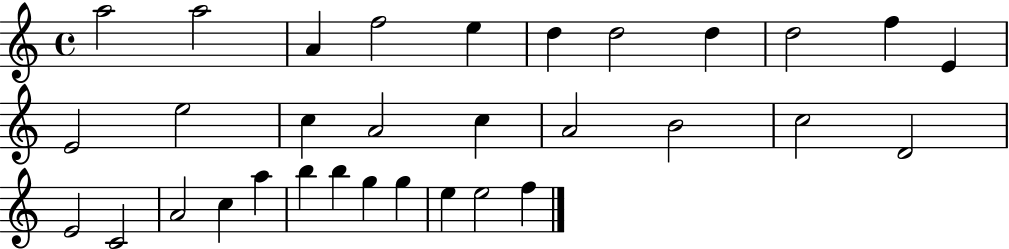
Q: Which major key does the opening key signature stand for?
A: C major